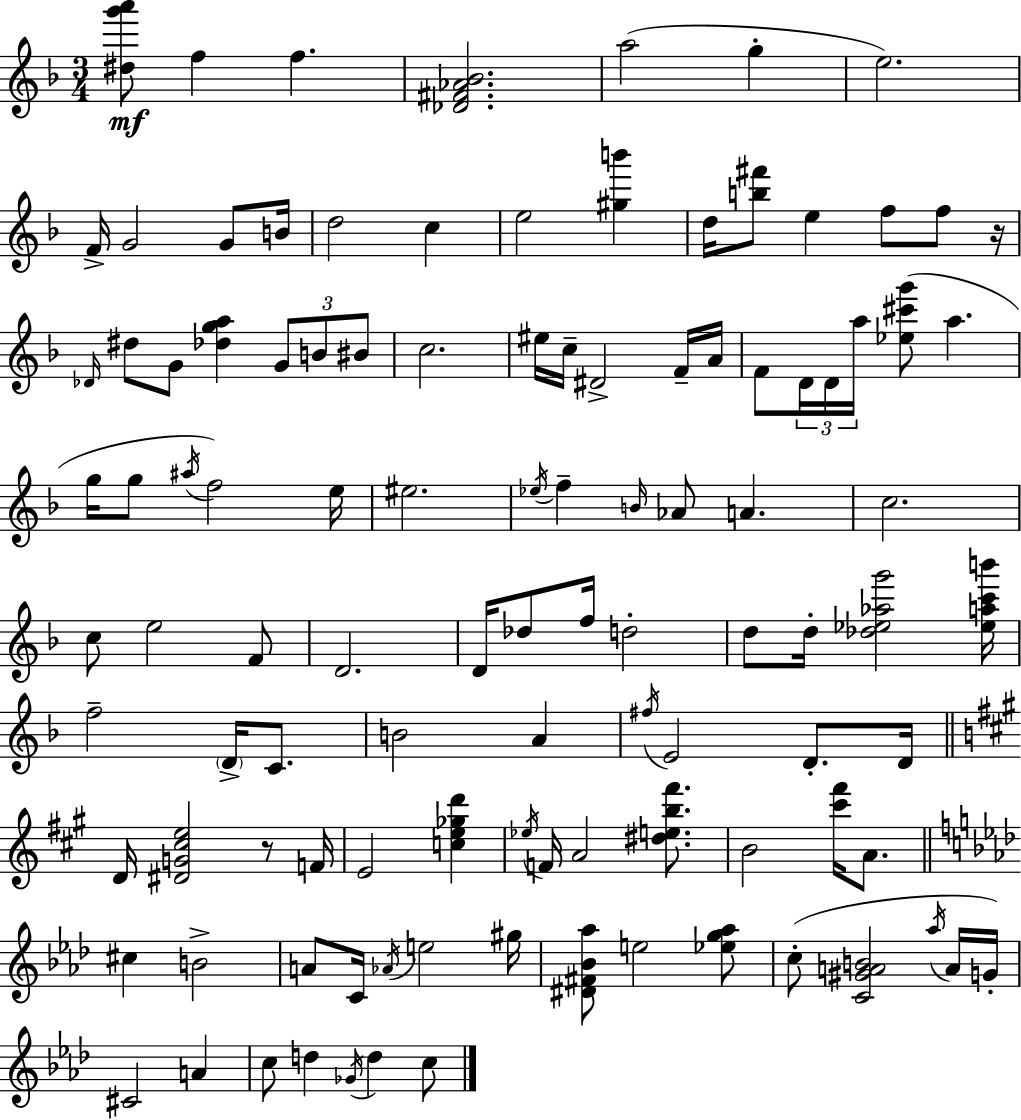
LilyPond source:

{
  \clef treble
  \numericTimeSignature
  \time 3/4
  \key d \minor
  <dis'' g''' a'''>8\mf f''4 f''4. | <des' fis' aes' bes'>2. | a''2( g''4-. | e''2.) | \break f'16-> g'2 g'8 b'16 | d''2 c''4 | e''2 <gis'' b'''>4 | d''16 <b'' fis'''>8 e''4 f''8 f''8 r16 | \break \grace { des'16 } dis''8 g'8 <des'' g'' a''>4 \tuplet 3/2 { g'8 b'8 bis'8 } | c''2. | eis''16 c''16-- dis'2-> f'16-- a'16 | f'8 \tuplet 3/2 { d'16 d'16 a''16 } <ees'' cis''' g'''>8( a''4. | \break g''16 g''8 \acciaccatura { ais''16 } f''2) e''16 | eis''2. | \acciaccatura { ees''16 } f''4-- \grace { b'16 } aes'8 a'4. | c''2. | \break c''8 e''2 f'8 | d'2. | d'16 des''8 f''16 d''2-. | d''8 d''16-. <des'' ees'' aes'' g'''>2 <ees'' a'' c''' b'''>16 | \break f''2-- \parenthesize d'16-> c'8. | b'2 a'4 | \acciaccatura { fis''16 } e'2 d'8.-. d'16 | \bar "||" \break \key a \major d'16 <dis' g' cis'' e''>2 r8 f'16 | e'2 <c'' e'' ges'' d'''>4 | \acciaccatura { ees''16 } f'16 a'2 <dis'' e'' b'' fis'''>8. | b'2 <cis''' fis'''>16 a'8. | \break \bar "||" \break \key aes \major cis''4 b'2-> | a'8 c'16 \acciaccatura { aes'16 } e''2 gis''16 | <dis' fis' bes' aes''>8 e''2 <ees'' g'' aes''>8 | c''8-.( <c' gis' a' b'>2 \acciaccatura { aes''16 } a'16 g'16-.) | \break cis'2 a'4 | c''8 d''4 \acciaccatura { ges'16 } d''4 c''8 | \bar "|."
}